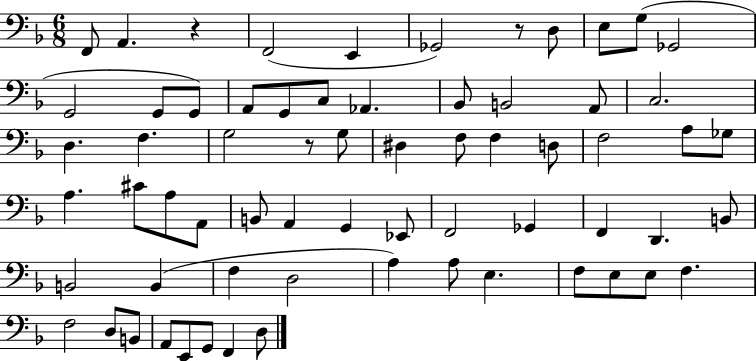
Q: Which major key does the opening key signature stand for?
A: F major